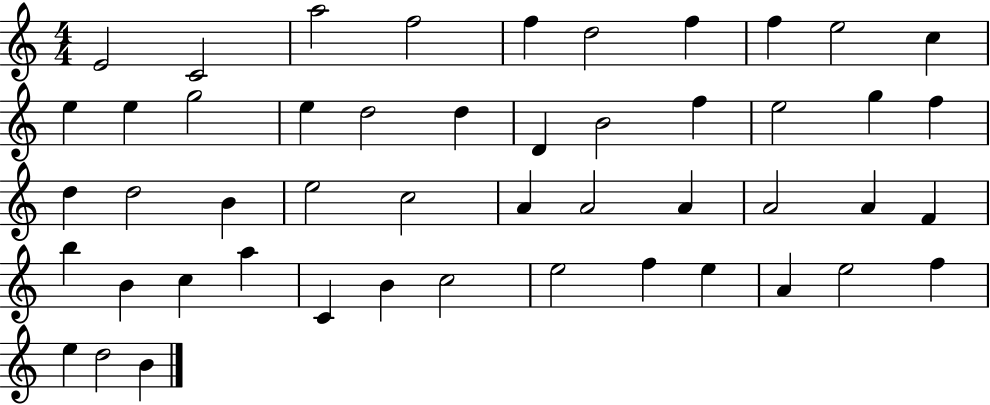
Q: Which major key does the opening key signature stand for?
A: C major